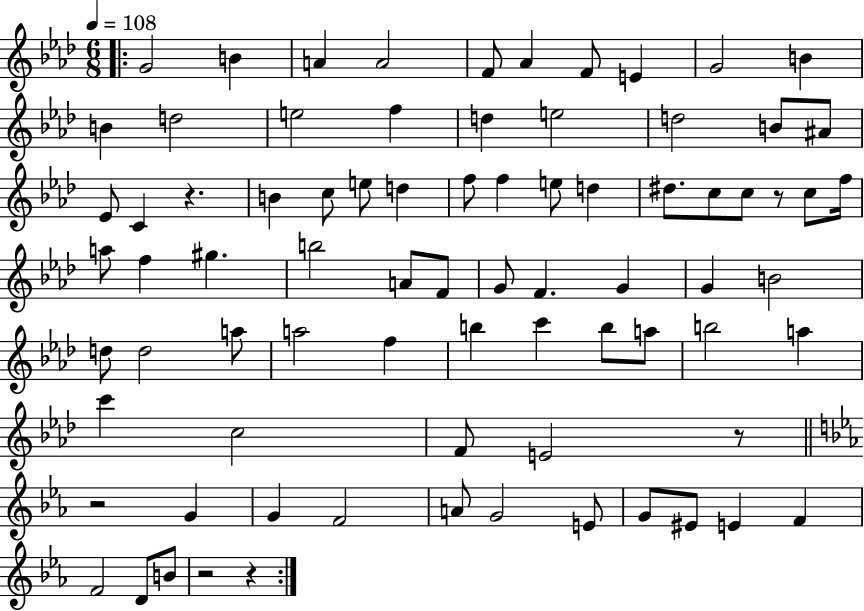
X:1
T:
M:6/8
L:1/8
Q:1/4=108
K:Ab
|: G4 =B2 | =A2 =A4 | F A2 F =E2 | G4 =B2 |
=B2 =d4 | =e4 f2 | =d2 =e4 | =d4 =B ^A |
E C2 z3 | =B2 c =e =d2 | f f2 =e =d2 | ^d3/2 c c z c f/2 |
=a f2 ^g3 | =b4 =A F | G F3 G2 | G2 =B4 |
=d =d4 =a | =a4 f2 | =b2 c'2 =b =a | =b4 =a2 |
c'2 c4 | F =E4 z ||
K:Eb
z4 G2 | G2 F4 | =A G4 =E | G ^E =E2 F2 |
F4 D =B | z4 z2 :|